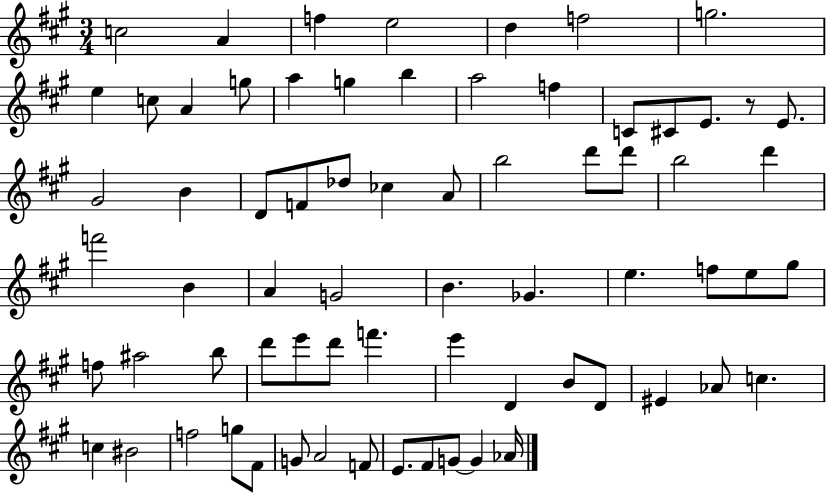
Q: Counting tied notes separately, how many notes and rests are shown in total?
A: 70